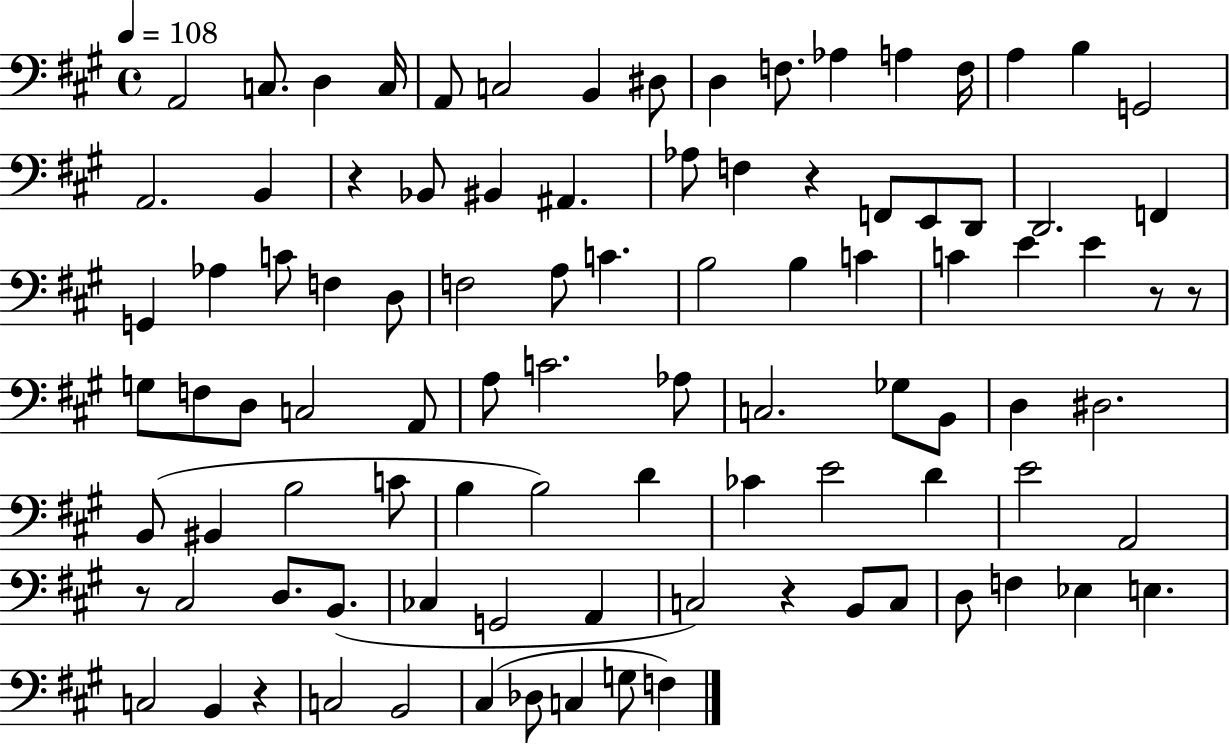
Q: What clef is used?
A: bass